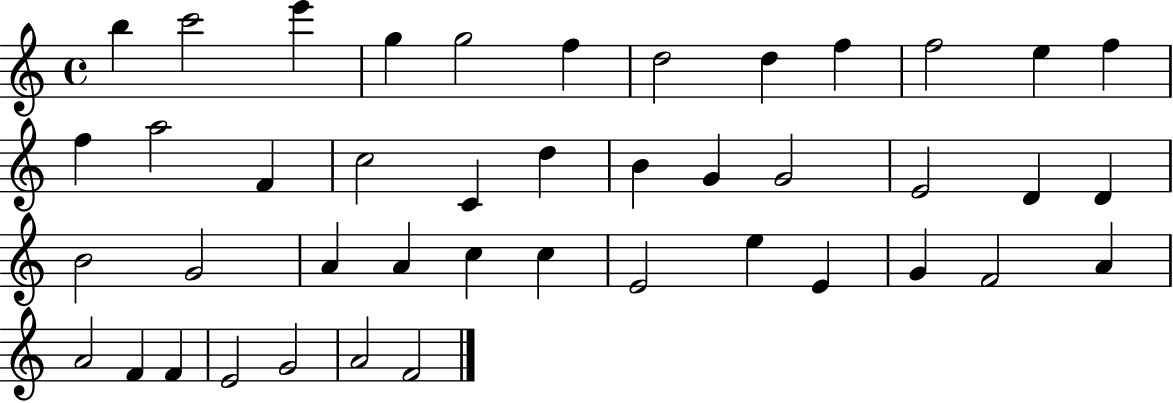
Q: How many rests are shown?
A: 0